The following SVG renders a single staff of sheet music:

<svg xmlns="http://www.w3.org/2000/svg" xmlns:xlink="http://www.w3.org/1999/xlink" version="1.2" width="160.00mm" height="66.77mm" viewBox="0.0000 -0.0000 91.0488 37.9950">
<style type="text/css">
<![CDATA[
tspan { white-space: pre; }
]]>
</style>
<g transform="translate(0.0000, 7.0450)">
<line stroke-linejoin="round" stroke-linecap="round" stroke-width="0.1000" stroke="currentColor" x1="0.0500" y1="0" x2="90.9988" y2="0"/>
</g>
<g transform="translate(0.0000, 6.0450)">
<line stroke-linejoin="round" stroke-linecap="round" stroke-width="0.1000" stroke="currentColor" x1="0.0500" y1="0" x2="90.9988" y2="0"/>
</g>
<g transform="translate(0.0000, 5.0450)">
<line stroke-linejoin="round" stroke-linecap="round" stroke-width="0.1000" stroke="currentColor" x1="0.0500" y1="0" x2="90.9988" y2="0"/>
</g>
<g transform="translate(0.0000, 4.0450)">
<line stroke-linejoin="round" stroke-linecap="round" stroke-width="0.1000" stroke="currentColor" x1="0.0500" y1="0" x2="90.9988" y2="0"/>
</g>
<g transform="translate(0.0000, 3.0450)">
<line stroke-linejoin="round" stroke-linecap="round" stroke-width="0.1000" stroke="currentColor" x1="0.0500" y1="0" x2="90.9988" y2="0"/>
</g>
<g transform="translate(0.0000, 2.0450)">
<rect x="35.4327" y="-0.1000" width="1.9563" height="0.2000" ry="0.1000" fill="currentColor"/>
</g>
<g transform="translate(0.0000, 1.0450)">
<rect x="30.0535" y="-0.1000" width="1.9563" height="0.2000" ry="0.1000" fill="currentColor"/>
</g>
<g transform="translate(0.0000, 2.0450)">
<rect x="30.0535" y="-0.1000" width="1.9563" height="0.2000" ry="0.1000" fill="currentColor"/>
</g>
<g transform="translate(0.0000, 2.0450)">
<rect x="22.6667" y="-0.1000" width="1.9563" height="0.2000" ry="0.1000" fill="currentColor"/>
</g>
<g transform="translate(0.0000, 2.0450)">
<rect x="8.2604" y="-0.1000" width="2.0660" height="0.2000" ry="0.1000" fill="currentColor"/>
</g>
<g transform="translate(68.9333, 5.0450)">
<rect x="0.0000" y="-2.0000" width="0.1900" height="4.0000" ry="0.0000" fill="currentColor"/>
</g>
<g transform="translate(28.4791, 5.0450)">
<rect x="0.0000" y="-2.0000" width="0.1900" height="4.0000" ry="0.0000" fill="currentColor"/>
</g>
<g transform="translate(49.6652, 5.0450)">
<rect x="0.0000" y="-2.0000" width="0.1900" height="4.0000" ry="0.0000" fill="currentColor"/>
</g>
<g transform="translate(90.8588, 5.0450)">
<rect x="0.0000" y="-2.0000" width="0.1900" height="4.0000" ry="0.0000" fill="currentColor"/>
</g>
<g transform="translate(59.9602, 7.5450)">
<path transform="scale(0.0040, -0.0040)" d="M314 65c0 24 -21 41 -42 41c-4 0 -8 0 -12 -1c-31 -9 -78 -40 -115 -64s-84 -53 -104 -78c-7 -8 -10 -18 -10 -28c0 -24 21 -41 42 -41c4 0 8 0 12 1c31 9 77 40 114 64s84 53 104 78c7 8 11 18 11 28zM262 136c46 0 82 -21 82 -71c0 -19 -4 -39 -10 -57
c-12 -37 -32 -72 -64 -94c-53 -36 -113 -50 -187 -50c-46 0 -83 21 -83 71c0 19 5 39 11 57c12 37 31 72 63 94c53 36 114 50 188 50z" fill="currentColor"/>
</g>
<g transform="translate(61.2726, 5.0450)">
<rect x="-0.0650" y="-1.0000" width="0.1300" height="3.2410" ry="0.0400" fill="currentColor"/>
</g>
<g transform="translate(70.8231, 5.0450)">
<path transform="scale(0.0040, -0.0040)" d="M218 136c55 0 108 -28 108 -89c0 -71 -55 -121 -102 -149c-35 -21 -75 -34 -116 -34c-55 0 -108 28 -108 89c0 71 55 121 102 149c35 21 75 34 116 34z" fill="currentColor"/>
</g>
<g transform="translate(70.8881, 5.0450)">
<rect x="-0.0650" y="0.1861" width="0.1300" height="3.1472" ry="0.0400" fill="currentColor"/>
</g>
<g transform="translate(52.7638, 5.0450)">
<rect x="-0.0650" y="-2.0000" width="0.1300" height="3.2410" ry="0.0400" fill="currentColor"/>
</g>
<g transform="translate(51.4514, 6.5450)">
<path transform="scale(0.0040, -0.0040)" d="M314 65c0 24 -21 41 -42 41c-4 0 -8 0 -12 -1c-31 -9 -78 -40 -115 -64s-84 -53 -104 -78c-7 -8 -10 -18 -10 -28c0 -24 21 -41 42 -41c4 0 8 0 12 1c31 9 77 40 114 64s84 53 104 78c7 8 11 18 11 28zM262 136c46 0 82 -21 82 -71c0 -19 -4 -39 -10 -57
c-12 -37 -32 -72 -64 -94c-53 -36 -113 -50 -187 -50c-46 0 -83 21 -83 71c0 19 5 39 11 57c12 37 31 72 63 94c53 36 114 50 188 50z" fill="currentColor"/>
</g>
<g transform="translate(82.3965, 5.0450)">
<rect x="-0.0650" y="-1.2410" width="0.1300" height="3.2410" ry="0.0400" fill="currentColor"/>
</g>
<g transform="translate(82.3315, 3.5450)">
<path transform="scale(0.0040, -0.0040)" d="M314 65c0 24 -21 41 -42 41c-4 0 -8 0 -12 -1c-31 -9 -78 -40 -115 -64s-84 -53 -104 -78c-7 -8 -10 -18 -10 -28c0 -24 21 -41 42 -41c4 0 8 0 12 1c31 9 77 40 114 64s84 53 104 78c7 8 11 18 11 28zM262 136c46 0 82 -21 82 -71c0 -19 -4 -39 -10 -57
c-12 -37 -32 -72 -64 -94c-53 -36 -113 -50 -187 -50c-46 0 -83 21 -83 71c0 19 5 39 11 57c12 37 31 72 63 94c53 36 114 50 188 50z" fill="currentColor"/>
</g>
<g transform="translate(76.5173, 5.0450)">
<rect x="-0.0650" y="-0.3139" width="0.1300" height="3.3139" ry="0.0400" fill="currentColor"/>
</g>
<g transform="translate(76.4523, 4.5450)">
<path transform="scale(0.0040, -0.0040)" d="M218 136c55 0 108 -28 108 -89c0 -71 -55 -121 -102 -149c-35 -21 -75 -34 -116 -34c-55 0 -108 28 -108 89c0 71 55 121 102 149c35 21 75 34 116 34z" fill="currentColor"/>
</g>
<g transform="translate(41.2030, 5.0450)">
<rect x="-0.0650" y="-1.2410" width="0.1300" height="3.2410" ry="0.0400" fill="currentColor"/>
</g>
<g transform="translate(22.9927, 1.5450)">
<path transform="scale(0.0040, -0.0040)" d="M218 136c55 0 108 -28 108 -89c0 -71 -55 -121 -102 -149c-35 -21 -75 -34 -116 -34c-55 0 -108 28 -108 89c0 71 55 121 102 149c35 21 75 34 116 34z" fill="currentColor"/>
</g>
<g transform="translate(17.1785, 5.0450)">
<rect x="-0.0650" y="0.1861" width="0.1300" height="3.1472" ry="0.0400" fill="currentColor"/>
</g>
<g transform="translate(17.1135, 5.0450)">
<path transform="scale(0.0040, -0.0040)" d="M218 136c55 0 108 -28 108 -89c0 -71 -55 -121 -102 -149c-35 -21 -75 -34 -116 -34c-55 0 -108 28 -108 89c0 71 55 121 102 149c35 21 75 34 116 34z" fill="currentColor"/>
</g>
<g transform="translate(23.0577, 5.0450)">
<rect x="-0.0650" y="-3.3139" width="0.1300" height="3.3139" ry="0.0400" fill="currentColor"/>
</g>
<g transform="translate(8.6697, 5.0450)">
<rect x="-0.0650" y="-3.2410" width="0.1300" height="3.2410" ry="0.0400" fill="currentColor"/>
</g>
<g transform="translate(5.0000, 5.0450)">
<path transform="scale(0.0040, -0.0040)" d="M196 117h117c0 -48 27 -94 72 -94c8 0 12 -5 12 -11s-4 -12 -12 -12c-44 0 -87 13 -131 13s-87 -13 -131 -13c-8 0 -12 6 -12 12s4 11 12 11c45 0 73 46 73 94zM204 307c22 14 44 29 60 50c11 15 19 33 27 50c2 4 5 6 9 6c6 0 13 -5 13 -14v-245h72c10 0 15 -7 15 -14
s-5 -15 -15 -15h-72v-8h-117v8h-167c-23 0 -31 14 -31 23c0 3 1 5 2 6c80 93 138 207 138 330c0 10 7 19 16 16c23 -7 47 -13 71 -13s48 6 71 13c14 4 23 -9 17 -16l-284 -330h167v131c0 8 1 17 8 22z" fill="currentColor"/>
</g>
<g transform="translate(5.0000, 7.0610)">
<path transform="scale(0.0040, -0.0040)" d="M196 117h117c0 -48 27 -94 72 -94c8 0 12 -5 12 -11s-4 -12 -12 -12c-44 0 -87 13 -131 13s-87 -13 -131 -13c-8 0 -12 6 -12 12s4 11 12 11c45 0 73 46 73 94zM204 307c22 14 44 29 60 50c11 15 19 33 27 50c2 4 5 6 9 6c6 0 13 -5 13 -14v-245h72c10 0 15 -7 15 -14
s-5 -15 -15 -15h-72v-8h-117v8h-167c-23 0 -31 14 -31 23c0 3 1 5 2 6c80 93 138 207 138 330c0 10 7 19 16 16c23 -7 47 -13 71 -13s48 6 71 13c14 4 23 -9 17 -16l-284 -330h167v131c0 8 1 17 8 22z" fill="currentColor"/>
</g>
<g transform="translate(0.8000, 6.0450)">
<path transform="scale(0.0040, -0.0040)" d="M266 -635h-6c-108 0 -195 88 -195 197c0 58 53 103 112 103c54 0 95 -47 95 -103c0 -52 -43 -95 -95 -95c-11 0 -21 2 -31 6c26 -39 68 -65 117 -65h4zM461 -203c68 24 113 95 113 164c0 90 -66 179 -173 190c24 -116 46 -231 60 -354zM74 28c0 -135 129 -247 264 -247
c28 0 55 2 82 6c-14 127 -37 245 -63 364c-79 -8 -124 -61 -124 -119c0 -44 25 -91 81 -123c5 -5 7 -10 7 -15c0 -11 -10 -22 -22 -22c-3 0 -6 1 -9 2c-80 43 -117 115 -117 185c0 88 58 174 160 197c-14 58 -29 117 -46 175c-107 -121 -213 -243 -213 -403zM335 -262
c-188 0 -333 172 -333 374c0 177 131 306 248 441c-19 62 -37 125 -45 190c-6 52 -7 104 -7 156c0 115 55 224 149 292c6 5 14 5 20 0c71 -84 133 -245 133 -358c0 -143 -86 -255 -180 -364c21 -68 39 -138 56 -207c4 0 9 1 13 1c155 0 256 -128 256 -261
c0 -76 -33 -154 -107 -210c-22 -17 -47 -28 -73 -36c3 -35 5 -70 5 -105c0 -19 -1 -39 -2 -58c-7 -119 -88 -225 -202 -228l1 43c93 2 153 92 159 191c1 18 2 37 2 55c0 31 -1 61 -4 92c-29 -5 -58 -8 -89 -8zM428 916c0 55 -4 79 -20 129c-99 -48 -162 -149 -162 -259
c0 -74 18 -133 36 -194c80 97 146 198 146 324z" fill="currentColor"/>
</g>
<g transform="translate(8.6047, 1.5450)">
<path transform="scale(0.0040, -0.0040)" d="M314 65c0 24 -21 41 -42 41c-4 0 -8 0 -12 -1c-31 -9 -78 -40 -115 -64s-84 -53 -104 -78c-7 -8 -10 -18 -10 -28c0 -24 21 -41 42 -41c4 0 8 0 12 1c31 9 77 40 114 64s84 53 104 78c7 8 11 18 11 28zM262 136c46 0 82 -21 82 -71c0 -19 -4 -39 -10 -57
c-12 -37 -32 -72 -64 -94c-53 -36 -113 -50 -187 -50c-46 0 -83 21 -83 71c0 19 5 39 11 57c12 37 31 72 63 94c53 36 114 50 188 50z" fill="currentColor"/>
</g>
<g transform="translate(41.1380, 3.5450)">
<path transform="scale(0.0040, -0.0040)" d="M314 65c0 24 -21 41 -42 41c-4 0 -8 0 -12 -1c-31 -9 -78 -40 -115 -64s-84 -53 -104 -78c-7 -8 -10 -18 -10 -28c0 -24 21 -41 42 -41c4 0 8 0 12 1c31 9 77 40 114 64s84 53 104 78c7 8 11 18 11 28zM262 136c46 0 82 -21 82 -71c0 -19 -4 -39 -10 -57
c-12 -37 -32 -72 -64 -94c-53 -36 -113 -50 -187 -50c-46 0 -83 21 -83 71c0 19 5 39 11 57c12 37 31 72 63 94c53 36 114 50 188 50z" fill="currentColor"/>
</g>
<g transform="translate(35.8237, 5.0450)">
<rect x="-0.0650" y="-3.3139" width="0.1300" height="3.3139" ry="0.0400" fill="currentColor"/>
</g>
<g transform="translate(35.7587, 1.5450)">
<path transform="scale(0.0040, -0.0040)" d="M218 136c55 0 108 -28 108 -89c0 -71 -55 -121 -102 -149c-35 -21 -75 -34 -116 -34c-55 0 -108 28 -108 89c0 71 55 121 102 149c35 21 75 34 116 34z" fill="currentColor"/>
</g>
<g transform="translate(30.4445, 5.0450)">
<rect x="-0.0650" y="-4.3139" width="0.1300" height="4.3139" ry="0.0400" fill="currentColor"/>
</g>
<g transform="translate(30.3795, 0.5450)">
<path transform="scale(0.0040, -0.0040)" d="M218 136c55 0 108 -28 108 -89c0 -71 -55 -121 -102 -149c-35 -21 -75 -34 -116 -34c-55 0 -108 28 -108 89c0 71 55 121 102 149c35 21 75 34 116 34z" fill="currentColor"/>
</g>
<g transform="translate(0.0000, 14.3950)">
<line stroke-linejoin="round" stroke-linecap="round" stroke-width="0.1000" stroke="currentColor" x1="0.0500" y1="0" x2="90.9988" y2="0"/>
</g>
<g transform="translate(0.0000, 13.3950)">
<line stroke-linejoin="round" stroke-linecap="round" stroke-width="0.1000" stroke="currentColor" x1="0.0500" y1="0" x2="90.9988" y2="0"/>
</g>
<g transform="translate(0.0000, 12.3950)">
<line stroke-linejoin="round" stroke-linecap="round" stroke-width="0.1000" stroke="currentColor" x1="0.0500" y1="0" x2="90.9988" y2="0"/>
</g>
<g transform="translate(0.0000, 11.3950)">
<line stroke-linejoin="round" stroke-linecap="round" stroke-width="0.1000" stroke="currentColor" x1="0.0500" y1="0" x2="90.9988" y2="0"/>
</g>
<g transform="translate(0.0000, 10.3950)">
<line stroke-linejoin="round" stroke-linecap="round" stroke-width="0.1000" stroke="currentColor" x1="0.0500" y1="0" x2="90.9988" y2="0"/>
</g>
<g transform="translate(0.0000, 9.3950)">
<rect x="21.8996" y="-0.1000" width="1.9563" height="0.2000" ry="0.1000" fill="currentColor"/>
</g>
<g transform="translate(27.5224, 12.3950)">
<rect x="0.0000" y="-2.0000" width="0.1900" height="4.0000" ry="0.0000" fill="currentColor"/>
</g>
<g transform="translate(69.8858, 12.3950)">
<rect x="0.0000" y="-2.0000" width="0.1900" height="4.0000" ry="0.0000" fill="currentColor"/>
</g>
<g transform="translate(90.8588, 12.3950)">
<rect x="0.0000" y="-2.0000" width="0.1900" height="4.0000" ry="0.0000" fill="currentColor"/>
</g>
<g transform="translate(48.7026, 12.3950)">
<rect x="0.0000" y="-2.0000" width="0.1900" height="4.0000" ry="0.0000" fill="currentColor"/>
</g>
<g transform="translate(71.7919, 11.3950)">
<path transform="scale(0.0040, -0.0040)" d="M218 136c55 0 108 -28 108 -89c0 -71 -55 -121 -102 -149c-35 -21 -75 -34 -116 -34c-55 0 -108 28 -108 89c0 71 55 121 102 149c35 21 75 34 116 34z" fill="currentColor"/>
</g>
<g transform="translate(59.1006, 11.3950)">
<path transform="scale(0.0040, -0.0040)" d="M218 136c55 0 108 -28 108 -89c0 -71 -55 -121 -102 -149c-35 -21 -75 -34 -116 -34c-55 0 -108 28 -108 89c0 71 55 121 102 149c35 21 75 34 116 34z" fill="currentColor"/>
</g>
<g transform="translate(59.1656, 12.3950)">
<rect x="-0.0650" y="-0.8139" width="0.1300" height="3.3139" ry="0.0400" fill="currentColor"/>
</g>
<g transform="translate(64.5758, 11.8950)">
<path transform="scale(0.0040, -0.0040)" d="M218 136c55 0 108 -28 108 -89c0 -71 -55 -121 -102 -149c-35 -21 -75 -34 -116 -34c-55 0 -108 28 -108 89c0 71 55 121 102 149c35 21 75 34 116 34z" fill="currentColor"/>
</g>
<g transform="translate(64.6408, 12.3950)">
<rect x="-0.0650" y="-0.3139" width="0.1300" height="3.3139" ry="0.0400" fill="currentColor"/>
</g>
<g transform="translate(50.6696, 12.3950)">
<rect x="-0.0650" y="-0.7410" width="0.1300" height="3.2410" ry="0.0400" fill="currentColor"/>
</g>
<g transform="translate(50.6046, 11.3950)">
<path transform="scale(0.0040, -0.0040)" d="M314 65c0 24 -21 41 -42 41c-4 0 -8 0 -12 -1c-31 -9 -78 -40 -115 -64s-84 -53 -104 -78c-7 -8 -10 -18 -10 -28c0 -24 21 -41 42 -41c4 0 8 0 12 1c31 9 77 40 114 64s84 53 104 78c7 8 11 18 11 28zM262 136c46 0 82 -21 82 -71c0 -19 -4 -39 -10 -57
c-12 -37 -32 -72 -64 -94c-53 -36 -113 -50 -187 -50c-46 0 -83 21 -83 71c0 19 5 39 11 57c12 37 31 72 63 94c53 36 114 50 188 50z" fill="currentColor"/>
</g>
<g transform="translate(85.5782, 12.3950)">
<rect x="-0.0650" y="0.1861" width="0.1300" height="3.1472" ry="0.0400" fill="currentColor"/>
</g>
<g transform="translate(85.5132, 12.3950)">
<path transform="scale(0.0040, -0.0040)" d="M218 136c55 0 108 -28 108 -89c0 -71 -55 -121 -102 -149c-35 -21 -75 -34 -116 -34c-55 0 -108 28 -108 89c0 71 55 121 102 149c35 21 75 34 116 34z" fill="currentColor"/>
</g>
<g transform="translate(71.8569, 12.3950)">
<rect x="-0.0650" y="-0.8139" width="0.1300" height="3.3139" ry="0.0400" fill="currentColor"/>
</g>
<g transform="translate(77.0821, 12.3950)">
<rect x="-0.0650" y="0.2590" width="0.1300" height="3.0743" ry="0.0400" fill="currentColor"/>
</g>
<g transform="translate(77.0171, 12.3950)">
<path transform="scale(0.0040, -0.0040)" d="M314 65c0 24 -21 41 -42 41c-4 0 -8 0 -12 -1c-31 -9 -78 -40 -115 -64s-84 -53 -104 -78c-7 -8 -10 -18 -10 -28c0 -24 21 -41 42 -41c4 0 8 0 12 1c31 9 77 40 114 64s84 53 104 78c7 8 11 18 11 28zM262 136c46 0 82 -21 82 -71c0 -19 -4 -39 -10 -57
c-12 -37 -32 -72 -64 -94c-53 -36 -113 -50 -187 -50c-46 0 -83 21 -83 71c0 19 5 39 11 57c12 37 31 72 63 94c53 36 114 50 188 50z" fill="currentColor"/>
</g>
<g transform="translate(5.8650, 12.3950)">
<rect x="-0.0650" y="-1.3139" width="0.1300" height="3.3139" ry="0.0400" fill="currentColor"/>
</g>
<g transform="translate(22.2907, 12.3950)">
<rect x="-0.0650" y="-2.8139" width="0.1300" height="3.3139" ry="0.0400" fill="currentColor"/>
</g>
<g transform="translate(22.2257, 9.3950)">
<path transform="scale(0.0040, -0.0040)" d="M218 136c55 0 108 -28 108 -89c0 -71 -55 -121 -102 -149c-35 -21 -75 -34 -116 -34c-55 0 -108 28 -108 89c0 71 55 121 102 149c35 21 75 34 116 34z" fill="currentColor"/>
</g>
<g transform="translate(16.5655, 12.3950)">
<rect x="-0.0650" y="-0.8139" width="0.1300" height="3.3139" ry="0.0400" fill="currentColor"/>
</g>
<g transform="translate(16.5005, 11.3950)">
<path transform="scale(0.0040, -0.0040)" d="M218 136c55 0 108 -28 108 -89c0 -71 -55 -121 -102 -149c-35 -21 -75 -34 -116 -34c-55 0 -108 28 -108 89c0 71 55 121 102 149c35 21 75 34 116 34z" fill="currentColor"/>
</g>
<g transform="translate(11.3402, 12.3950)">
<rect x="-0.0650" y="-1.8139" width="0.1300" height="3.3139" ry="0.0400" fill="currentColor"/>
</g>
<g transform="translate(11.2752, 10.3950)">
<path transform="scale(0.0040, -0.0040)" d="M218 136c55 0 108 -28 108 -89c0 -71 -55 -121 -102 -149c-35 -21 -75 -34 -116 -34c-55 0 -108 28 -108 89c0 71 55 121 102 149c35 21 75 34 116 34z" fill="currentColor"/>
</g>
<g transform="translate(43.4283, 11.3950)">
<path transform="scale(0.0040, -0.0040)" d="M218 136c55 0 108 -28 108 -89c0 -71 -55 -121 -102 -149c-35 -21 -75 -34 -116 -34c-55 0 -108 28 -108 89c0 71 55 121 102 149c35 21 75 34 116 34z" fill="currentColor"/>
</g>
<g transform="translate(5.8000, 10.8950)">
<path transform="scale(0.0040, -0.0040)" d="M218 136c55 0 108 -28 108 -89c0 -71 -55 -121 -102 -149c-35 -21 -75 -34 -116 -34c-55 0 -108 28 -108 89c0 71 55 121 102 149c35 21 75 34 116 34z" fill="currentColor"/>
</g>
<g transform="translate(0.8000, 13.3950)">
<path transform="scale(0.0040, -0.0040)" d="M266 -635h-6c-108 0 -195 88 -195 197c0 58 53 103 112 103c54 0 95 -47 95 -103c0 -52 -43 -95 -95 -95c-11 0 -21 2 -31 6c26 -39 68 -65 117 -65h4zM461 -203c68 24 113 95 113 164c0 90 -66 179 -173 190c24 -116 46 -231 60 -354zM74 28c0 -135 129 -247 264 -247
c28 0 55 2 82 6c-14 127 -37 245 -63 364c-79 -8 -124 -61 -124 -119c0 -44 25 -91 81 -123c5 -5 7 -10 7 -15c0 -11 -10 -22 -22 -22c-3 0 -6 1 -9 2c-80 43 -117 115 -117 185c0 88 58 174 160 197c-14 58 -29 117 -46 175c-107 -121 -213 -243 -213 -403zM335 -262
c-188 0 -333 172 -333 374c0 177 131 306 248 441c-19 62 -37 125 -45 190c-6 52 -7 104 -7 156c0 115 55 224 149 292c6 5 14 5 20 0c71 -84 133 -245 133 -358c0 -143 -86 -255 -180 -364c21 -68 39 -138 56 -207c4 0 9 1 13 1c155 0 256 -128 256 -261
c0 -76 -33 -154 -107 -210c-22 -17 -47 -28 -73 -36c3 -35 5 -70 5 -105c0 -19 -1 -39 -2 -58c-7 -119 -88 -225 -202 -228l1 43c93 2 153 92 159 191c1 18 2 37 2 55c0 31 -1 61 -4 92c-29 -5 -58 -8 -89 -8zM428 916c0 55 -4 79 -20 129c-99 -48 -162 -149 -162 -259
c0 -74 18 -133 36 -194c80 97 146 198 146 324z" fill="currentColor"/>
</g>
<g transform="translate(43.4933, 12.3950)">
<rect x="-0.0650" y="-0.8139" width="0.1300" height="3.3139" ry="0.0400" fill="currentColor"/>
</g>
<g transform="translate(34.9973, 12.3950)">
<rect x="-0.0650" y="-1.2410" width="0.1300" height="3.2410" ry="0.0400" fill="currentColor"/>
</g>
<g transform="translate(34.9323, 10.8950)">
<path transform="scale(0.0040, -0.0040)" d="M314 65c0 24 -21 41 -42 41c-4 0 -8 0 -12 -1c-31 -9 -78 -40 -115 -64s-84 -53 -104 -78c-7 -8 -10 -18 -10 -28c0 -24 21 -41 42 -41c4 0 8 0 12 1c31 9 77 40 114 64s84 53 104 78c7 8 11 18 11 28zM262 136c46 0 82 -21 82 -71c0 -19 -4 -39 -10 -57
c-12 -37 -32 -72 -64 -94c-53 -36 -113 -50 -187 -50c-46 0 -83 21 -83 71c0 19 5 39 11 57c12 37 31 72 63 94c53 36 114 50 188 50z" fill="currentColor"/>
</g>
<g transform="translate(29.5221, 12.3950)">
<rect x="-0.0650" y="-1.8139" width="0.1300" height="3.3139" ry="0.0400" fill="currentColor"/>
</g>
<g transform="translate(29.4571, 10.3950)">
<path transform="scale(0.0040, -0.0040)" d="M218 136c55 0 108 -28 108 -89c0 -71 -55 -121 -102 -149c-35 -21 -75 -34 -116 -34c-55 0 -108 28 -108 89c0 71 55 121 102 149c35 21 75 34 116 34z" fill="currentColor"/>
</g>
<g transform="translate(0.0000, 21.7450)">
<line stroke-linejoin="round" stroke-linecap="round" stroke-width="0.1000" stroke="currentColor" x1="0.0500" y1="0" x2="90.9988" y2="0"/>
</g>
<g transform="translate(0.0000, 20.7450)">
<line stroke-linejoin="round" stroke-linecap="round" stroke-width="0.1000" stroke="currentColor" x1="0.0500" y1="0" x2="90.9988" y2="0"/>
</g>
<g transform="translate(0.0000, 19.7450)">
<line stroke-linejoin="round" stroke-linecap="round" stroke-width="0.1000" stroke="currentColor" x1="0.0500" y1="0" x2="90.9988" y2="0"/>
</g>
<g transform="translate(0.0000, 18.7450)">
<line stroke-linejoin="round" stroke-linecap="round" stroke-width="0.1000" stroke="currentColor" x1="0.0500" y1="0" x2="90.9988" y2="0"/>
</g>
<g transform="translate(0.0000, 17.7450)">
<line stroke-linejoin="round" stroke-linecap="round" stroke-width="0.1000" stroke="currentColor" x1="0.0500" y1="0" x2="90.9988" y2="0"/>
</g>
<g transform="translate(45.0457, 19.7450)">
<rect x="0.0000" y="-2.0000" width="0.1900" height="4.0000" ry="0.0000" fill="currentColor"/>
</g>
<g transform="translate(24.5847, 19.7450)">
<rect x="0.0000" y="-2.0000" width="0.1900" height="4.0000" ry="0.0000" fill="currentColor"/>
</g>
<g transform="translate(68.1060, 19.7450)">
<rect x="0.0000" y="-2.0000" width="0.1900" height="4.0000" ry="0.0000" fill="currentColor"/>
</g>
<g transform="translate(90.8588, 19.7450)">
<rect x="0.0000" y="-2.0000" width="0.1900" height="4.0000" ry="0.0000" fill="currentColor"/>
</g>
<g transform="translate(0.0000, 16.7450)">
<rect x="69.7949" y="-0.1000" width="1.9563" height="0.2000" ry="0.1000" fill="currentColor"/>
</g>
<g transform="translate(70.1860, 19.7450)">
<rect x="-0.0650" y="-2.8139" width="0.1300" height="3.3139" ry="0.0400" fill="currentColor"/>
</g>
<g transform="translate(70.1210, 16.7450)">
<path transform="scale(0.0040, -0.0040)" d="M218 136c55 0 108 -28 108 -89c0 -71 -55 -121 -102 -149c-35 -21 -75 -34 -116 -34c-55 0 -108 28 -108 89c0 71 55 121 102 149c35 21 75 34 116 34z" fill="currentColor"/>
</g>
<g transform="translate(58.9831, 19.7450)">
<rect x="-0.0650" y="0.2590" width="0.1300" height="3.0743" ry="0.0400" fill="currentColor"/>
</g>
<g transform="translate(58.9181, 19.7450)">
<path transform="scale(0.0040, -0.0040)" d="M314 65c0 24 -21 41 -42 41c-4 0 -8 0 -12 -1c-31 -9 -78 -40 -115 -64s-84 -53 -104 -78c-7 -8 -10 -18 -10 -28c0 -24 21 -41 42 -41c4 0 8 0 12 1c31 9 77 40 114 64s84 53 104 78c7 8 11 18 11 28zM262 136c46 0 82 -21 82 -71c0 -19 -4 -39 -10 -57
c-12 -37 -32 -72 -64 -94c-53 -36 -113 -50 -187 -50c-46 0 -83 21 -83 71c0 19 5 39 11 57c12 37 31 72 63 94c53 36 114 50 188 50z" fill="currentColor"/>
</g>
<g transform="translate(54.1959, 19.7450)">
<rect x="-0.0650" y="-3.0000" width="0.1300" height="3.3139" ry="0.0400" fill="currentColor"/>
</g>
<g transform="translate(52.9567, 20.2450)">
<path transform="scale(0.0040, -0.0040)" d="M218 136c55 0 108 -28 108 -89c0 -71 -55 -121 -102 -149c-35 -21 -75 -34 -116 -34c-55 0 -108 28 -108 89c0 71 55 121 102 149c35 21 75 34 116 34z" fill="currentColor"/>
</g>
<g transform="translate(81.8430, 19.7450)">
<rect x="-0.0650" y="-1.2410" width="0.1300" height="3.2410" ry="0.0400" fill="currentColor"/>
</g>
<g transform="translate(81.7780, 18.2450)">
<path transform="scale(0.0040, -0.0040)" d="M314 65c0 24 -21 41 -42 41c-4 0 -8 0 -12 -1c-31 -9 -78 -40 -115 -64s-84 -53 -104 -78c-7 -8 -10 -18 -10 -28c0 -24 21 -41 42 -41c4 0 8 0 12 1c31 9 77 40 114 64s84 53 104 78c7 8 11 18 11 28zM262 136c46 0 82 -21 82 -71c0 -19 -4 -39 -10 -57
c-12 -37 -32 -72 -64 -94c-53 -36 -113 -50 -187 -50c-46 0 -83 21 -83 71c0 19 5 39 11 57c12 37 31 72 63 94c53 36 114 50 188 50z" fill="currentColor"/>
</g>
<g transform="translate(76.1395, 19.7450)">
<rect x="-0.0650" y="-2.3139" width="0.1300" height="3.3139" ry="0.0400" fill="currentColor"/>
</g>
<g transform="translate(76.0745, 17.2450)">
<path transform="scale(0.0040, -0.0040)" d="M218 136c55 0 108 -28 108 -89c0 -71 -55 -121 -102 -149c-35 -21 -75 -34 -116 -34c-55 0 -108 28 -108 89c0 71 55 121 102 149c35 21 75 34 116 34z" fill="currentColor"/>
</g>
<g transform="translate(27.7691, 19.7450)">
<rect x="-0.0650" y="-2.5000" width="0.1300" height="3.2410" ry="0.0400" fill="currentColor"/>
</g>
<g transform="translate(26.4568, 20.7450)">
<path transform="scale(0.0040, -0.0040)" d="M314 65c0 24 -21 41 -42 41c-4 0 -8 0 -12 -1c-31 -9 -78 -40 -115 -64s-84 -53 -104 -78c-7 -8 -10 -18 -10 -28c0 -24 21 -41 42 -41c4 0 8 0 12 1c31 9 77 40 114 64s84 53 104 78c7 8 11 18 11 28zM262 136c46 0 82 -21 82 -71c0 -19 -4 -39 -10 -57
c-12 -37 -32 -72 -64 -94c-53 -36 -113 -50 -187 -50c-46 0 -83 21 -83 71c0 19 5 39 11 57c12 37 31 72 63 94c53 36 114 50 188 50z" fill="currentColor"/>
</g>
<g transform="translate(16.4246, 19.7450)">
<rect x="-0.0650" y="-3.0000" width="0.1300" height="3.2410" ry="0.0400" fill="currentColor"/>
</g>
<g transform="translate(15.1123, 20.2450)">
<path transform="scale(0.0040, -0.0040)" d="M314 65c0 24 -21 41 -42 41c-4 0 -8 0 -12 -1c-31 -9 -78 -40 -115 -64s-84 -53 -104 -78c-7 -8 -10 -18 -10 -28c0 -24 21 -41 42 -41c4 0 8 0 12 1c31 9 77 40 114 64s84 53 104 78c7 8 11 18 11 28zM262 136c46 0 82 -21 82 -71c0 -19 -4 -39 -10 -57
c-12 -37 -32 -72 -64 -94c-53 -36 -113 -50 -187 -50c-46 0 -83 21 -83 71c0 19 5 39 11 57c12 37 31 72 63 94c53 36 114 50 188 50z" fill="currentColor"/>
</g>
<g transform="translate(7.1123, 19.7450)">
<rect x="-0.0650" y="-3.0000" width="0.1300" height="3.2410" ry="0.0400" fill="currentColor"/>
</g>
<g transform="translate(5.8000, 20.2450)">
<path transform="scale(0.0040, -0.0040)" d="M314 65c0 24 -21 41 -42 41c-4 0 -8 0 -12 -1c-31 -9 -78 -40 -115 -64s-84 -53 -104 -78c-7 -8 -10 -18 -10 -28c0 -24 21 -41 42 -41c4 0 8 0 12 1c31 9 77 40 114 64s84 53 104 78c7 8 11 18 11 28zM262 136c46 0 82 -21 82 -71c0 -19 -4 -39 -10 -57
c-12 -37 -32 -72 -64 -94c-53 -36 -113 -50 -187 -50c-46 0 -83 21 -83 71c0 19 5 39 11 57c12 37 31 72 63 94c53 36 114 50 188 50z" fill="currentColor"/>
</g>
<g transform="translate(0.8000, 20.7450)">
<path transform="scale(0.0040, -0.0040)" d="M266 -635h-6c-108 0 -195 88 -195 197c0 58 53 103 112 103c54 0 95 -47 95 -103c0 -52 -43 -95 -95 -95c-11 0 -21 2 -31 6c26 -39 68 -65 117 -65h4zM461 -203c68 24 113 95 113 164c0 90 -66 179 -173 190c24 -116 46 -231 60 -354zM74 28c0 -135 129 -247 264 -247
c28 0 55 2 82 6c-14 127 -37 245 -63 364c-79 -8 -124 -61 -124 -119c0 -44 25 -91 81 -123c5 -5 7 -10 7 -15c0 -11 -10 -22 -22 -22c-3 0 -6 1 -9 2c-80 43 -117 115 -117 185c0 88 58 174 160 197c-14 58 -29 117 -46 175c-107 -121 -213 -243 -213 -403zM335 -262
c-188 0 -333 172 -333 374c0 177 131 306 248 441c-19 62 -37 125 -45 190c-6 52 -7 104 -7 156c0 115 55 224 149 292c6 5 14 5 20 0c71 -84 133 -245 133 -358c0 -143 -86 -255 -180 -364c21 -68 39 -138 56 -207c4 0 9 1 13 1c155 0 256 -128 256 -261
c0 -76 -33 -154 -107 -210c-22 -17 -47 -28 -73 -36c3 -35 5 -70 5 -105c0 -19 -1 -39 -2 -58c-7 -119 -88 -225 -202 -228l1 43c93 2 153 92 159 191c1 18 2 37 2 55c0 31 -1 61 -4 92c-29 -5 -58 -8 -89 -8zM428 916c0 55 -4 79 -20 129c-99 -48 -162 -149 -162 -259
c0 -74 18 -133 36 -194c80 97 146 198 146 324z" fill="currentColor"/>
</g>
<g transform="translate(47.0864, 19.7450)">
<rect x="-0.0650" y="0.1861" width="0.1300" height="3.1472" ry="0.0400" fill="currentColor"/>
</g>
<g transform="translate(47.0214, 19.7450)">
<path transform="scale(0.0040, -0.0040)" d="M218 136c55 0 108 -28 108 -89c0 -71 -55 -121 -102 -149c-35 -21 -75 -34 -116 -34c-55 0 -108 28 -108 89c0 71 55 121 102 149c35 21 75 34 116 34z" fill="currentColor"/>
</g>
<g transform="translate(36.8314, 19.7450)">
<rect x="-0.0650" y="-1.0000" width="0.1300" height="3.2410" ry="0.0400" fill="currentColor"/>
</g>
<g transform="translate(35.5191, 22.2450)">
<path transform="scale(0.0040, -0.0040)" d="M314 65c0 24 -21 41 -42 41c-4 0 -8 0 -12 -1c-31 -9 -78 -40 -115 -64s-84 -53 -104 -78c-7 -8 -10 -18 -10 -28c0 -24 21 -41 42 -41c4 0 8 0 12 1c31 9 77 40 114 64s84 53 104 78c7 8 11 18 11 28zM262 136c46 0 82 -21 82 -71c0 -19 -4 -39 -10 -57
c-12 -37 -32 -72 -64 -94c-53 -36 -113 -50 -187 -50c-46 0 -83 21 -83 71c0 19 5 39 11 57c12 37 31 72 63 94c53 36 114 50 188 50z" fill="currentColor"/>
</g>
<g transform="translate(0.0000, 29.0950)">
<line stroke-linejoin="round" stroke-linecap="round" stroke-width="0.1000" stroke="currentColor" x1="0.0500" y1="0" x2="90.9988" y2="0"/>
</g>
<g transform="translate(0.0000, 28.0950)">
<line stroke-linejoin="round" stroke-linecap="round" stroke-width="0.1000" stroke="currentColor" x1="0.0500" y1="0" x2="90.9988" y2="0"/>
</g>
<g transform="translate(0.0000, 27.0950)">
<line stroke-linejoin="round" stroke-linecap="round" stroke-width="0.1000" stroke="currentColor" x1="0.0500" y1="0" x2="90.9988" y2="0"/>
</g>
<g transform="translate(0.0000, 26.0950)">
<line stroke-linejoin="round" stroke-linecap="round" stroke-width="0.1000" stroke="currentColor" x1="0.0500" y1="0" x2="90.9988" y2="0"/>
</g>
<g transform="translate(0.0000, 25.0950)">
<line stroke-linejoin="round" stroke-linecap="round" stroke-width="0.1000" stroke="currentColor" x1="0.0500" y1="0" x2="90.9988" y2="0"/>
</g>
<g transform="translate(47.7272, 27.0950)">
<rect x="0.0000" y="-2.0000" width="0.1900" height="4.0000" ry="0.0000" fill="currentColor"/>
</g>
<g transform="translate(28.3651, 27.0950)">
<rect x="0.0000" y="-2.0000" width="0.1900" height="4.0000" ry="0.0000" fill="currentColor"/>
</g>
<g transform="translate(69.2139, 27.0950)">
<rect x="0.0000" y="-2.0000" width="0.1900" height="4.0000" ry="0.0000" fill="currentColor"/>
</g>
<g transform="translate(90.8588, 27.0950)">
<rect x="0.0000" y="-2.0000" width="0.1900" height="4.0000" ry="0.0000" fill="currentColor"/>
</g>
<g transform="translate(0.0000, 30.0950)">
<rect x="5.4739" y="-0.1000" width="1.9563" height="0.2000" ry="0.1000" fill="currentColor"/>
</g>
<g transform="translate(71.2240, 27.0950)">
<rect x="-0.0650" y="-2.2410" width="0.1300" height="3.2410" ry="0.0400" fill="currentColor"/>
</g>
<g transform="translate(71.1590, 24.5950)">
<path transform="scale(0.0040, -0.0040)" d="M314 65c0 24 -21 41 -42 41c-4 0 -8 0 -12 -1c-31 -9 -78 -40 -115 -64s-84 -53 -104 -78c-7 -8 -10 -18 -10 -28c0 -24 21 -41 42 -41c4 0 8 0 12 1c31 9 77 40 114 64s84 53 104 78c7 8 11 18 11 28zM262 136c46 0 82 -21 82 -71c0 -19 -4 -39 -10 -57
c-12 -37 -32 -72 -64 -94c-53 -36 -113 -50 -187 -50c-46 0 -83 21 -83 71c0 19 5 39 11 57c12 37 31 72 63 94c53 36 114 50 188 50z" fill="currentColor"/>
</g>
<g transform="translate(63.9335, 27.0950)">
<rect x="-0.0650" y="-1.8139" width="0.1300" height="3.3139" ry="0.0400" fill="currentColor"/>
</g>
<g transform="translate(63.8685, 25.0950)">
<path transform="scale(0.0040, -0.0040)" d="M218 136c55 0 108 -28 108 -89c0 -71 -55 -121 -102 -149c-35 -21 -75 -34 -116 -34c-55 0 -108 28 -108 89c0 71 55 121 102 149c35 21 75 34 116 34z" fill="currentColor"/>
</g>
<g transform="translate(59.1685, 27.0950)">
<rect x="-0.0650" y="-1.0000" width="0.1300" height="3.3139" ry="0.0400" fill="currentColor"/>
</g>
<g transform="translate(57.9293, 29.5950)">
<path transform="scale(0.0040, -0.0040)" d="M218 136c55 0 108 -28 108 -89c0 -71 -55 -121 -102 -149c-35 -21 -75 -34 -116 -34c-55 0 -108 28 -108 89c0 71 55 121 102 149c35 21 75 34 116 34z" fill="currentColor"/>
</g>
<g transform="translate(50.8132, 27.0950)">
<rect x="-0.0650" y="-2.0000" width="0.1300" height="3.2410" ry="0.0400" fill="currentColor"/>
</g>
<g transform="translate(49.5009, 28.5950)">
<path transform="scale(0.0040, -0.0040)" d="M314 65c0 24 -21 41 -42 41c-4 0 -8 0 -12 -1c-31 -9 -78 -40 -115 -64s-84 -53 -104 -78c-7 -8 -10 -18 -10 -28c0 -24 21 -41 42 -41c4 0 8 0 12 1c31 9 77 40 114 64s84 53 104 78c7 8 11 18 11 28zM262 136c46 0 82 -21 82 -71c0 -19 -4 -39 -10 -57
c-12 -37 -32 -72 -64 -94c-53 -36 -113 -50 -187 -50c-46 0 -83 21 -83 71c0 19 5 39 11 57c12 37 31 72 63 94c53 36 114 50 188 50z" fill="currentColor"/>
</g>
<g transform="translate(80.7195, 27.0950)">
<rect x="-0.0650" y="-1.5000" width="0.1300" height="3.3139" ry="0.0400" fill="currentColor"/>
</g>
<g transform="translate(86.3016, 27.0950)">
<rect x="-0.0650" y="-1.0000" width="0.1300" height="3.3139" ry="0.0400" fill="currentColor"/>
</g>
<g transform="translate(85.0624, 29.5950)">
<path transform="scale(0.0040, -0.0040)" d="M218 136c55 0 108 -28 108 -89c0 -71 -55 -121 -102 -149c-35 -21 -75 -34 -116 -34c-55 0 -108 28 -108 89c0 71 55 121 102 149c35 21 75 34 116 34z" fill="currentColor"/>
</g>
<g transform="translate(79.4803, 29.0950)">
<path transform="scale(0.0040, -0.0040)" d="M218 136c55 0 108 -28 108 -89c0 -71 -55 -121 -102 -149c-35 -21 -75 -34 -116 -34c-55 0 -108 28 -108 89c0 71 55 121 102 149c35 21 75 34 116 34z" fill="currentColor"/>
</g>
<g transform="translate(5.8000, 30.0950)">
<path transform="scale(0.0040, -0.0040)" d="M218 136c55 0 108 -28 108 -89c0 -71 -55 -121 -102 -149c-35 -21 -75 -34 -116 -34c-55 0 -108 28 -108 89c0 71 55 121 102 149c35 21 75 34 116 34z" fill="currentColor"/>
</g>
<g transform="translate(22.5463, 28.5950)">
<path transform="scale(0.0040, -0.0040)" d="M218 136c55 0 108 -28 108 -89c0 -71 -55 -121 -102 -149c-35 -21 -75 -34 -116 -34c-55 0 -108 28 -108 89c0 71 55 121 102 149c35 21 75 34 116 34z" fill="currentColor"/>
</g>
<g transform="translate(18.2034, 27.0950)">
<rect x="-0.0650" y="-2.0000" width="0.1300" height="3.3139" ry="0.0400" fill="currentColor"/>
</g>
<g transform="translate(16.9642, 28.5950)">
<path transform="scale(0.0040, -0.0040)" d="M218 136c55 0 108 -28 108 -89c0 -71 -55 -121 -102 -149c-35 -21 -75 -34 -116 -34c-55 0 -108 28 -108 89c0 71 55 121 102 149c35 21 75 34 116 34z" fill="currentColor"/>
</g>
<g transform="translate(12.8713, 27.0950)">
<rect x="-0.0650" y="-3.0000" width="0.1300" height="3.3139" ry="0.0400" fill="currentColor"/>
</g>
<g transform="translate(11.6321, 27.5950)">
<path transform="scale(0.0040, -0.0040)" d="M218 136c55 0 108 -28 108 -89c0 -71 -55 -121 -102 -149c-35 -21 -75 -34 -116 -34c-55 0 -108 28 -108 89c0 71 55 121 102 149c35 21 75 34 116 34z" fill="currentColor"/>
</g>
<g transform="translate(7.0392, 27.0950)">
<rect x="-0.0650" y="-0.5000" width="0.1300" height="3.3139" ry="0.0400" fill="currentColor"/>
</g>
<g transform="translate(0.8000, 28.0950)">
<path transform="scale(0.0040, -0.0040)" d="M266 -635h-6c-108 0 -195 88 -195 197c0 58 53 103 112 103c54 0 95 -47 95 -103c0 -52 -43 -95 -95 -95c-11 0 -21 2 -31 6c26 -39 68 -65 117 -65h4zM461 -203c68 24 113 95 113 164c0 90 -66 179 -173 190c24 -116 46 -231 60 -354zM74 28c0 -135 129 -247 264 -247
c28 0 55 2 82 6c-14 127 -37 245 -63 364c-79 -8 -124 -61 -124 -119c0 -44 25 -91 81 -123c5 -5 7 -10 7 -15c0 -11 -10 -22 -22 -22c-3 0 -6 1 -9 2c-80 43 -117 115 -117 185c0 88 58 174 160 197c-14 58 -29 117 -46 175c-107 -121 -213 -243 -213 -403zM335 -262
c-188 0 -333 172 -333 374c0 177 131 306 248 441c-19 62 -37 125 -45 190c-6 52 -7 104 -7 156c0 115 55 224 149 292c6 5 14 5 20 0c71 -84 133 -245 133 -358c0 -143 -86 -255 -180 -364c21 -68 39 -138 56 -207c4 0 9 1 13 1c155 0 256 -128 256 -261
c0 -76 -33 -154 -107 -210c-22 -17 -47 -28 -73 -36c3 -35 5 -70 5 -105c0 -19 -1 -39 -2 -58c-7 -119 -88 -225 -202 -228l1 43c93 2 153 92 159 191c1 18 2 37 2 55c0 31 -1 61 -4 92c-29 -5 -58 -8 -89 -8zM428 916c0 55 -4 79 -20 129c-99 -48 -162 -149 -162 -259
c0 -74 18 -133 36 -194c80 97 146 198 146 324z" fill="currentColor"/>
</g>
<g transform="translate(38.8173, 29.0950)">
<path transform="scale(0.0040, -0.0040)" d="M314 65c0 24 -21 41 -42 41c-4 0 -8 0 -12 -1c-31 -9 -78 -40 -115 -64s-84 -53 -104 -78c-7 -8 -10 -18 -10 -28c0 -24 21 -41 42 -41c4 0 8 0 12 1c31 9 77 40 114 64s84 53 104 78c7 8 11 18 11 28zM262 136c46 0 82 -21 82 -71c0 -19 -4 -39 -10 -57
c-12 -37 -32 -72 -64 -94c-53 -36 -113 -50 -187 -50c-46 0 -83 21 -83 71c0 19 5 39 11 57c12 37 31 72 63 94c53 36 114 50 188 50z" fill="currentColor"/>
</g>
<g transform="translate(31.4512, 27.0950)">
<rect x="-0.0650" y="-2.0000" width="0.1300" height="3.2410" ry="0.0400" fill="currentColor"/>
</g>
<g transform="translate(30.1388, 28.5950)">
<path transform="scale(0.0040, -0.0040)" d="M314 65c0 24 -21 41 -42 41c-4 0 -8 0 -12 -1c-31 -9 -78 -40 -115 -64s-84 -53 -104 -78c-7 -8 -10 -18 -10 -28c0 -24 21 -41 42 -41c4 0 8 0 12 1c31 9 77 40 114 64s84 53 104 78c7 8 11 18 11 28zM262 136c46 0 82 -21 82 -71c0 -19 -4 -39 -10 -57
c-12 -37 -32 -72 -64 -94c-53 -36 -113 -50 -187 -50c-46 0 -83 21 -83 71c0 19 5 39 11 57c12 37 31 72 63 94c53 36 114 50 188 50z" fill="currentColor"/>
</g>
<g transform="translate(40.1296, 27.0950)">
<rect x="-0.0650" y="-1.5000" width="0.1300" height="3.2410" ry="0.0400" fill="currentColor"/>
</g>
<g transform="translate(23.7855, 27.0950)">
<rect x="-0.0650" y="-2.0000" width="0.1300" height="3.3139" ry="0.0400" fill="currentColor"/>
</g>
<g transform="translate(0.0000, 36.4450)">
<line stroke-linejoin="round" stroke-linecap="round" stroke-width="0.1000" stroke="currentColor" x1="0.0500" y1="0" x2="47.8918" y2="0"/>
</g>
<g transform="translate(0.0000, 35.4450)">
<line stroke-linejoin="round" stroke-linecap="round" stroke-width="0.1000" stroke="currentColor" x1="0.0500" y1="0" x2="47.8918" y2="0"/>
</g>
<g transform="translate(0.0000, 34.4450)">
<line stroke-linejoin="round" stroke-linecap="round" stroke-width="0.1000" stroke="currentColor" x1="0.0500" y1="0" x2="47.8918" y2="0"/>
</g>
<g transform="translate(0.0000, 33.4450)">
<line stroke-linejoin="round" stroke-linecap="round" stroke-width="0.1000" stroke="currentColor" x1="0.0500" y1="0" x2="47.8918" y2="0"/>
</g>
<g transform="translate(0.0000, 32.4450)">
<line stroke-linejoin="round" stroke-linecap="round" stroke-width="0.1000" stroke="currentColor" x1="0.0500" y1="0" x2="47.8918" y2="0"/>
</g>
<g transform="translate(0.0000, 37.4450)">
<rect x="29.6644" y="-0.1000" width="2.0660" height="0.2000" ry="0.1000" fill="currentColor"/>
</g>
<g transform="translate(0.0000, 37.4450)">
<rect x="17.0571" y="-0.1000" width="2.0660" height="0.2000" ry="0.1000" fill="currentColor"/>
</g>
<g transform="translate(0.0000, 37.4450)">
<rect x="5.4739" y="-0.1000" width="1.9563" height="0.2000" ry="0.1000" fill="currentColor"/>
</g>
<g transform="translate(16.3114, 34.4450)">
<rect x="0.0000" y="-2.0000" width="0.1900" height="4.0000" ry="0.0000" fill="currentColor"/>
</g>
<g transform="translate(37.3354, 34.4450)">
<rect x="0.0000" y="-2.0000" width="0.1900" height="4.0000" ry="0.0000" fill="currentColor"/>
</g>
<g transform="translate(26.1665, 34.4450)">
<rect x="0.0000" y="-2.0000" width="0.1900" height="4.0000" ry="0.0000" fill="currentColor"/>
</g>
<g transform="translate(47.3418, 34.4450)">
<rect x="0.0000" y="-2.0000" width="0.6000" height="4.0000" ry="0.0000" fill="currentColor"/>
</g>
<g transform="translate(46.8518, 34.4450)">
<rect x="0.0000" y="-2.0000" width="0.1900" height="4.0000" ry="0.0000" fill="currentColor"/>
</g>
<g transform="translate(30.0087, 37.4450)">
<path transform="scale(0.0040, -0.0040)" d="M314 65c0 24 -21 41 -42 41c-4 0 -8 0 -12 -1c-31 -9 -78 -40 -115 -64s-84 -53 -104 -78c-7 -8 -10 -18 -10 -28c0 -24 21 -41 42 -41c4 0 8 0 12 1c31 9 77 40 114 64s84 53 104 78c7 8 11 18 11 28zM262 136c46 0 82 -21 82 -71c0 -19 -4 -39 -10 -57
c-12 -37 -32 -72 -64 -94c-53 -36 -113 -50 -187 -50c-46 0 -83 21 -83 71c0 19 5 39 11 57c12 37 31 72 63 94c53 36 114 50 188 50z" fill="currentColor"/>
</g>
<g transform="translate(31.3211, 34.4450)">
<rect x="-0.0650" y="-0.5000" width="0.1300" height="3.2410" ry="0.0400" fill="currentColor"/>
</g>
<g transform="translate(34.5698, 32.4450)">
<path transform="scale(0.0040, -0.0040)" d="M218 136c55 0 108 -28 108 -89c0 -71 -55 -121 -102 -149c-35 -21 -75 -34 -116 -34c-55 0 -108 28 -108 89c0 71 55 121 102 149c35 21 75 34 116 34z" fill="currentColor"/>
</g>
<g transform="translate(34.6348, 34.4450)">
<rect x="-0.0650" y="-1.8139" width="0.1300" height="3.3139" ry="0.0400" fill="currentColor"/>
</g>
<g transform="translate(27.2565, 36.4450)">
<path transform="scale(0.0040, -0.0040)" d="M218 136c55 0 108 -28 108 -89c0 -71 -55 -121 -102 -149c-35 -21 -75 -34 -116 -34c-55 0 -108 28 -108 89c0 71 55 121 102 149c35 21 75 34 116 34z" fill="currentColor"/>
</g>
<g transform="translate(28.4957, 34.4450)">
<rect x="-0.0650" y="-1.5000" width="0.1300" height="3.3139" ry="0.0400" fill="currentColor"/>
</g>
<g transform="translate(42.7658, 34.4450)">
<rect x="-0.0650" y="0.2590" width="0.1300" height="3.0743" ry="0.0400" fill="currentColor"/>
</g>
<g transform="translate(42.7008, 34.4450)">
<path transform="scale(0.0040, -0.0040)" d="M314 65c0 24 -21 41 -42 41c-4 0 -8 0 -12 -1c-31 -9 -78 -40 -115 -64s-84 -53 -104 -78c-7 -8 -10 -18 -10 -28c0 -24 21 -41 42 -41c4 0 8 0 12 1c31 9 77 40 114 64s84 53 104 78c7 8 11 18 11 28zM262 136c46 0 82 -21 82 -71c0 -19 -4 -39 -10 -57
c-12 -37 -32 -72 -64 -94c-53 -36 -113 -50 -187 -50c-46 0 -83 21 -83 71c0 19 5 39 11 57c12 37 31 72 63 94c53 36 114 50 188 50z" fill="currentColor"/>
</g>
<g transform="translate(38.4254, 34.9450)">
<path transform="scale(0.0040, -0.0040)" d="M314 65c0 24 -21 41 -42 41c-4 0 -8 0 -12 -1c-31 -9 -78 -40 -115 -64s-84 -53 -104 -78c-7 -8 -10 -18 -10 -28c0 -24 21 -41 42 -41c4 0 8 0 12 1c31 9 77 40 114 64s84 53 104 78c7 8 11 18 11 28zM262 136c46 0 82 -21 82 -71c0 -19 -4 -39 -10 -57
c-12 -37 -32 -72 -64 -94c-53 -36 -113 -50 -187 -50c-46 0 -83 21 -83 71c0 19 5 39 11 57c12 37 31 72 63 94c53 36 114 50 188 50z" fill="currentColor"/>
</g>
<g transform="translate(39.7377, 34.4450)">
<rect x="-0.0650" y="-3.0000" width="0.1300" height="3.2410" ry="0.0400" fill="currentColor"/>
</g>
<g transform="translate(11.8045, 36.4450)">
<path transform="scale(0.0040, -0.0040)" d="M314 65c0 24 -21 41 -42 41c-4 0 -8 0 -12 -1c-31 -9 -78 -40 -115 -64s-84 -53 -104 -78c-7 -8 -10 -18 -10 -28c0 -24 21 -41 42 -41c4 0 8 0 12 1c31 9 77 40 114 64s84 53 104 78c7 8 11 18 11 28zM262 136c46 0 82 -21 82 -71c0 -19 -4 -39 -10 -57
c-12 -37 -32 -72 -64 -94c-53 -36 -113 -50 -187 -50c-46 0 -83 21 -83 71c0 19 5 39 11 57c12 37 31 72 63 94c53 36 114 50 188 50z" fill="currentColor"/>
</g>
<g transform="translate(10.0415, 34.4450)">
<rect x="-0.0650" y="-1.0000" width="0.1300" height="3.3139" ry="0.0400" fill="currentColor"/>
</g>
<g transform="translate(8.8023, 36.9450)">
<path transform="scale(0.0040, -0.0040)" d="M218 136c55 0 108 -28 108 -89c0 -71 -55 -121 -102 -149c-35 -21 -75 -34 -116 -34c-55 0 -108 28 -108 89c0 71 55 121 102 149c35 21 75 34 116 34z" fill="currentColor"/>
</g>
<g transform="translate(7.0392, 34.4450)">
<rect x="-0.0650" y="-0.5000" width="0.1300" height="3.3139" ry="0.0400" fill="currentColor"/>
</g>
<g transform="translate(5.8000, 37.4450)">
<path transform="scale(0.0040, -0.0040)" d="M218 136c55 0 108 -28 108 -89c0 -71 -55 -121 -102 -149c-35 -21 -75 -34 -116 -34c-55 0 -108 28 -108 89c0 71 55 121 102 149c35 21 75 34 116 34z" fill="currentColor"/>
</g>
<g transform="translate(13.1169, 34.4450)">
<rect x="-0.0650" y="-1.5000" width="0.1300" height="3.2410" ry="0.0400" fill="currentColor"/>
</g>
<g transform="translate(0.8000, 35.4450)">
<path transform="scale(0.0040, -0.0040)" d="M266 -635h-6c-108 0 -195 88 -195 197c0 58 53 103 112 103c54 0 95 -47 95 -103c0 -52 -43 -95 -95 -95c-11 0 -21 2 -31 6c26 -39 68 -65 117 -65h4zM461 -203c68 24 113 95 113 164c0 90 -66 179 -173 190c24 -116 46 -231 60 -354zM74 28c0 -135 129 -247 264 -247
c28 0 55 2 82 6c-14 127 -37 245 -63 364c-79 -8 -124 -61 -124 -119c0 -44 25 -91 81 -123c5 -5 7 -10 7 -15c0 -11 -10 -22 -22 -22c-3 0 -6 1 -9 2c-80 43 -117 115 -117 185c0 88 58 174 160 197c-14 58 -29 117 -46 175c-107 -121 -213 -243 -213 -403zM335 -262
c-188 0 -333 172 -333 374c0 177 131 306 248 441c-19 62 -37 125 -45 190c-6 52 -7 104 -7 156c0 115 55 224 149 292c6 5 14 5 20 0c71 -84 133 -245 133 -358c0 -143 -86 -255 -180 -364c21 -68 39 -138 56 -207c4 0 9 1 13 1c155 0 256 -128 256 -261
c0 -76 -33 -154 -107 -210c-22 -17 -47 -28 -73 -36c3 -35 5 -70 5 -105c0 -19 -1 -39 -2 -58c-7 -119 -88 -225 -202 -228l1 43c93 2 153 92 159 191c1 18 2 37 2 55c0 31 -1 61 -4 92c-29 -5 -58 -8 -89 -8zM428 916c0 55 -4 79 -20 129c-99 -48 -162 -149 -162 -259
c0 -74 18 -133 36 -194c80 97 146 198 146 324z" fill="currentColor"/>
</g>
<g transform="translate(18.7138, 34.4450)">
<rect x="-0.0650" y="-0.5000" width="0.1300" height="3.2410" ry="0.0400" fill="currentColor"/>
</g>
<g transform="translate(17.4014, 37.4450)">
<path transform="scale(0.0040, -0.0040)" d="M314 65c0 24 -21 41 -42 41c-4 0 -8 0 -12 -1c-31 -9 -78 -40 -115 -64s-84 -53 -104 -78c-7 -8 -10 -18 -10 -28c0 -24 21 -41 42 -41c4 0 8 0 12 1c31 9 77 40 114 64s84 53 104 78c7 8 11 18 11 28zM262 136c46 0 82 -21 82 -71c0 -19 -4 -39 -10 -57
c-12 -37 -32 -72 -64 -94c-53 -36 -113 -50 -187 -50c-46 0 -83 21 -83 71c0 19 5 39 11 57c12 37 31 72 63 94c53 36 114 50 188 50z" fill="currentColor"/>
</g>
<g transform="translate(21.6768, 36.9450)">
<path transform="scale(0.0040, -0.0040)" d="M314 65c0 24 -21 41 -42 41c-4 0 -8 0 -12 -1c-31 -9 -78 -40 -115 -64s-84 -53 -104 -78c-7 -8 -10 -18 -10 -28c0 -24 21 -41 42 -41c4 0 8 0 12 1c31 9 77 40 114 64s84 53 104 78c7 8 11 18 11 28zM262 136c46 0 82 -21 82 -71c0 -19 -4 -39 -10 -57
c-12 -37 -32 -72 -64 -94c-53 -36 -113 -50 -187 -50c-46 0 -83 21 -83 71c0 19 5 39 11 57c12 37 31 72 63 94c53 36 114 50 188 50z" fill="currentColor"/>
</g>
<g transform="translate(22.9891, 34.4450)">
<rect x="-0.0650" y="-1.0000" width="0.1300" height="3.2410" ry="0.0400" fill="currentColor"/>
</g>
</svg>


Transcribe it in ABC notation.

X:1
T:
M:4/4
L:1/8
K:C
b4 B2 b2 | d'2 b2 e4 | F4 D4 | B2 c2 e4 |
e2 f2 d2 a2 | f2 e4 d2 | d4 d2 c2 | d2 B4 B2 |
A4 A4 | G4 D4 | B2 A2 B4 | a2 g2 e4 |
C2 A2 F2 F2 | F4 E4 | F4 D2 f2 | g4 E2 D2 |
C2 D2 E4 | C4 D4 | E2 C4 f2 | A4 B4 |]